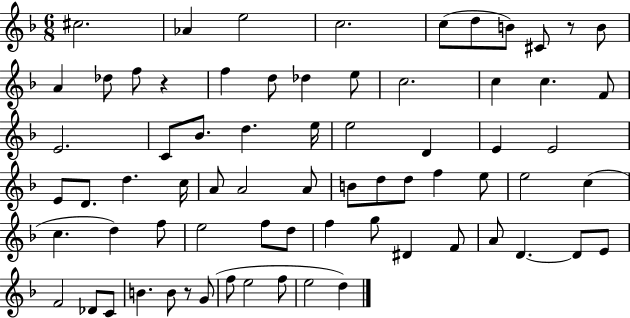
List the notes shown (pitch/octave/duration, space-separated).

C#5/h. Ab4/q E5/h C5/h. C5/e D5/e B4/e C#4/e R/e B4/e A4/q Db5/e F5/e R/q F5/q D5/e Db5/q E5/e C5/h. C5/q C5/q. F4/e E4/h. C4/e Bb4/e. D5/q. E5/s E5/h D4/q E4/q E4/h E4/e D4/e. D5/q. C5/s A4/e A4/h A4/e B4/e D5/e D5/e F5/q E5/e E5/h C5/q C5/q. D5/q F5/e E5/h F5/e D5/e F5/q G5/e D#4/q F4/e A4/e D4/q. D4/e E4/e F4/h Db4/e C4/e B4/q. B4/e R/e G4/e F5/e E5/h F5/e E5/h D5/q